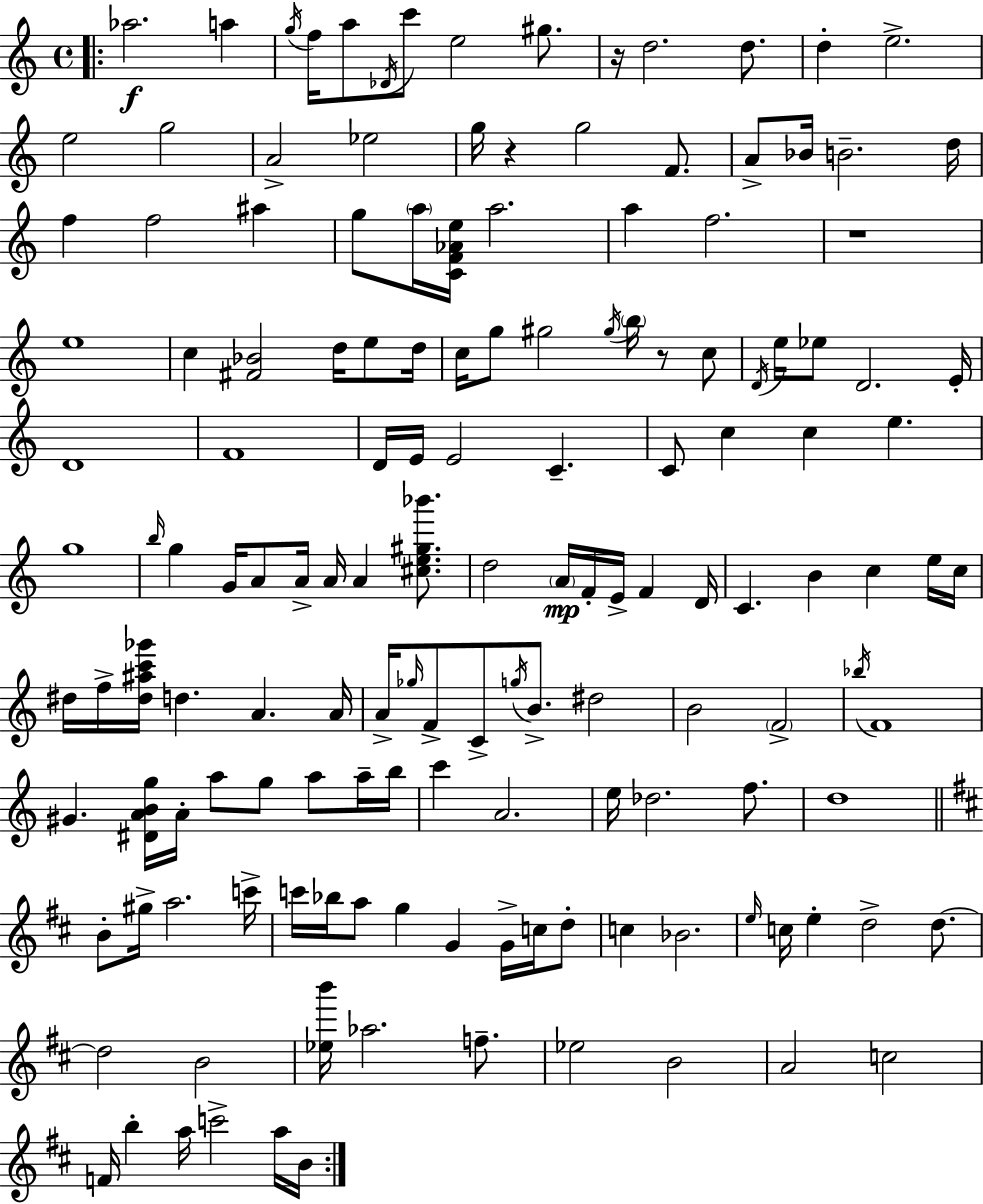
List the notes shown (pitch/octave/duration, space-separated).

Ab5/h. A5/q {G5/s} F5/s A5/e {Db4/s} C6/e E5/h G#5/e. R/s D5/h. D5/e. D5/q E5/h. E5/h G5/h A4/h Eb5/h G5/s R/q G5/h F4/e. A4/e Bb4/s B4/h. D5/s F5/q F5/h A#5/q G5/e A5/s [C4,F4,Ab4,E5]/s A5/h. A5/q F5/h. R/w E5/w C5/q [F#4,Bb4]/h D5/s E5/e D5/s C5/s G5/e G#5/h {G#5/s} B5/s R/e C5/e {D4/s} E5/s Eb5/e D4/h. E4/s D4/w F4/w D4/s E4/s E4/h C4/q. C4/e C5/q C5/q E5/q. G5/w {B5/s} G5/q G4/s A4/e A4/s A4/s A4/q [C#5,E5,G#5,Bb6]/e. D5/h A4/s F4/s E4/s F4/q D4/s C4/q. B4/q C5/q E5/s C5/s D#5/s F5/s [D#5,A#5,C6,Gb6]/s D5/q. A4/q. A4/s A4/s {Gb5/s} F4/e C4/e {G5/s} B4/e. D#5/h B4/h F4/h {Bb5/s} F4/w G#4/q. [D#4,A4,B4,G5]/s A4/s A5/e G5/e A5/e A5/s B5/s C6/q A4/h. E5/s Db5/h. F5/e. D5/w B4/e G#5/s A5/h. C6/s C6/s Bb5/s A5/e G5/q G4/q G4/s C5/s D5/e C5/q Bb4/h. {E5/s} C5/s E5/q D5/h D5/e. D5/h B4/h [Eb5,B6]/s Ab5/h. F5/e. Eb5/h B4/h A4/h C5/h F4/s B5/q A5/s C6/h A5/s B4/s